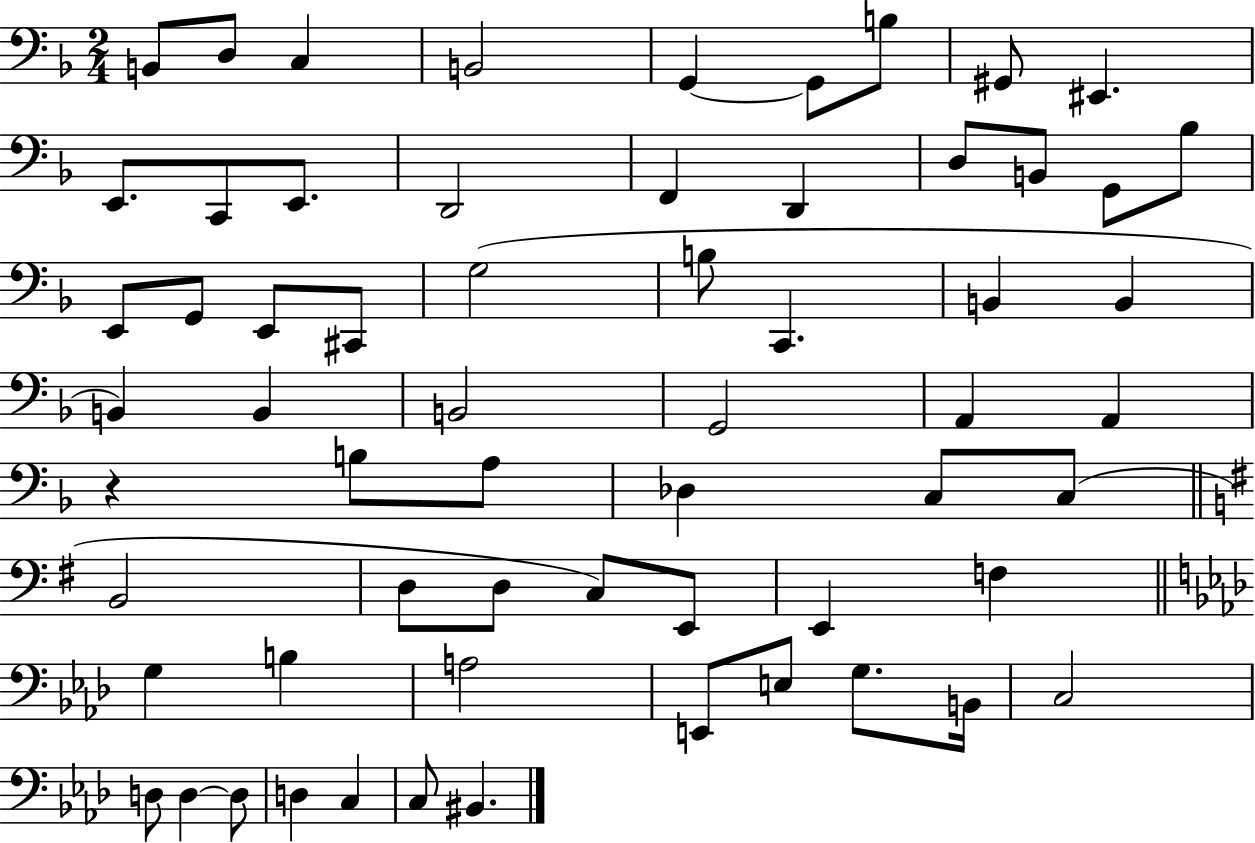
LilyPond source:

{
  \clef bass
  \numericTimeSignature
  \time 2/4
  \key f \major
  b,8 d8 c4 | b,2 | g,4~ g,8 b8 | gis,8 eis,4. | \break e,8. c,8 e,8. | d,2 | f,4 d,4 | d8 b,8 g,8 bes8 | \break e,8 g,8 e,8 cis,8 | g2( | b8 c,4. | b,4 b,4 | \break b,4) b,4 | b,2 | g,2 | a,4 a,4 | \break r4 b8 a8 | des4 c8 c8( | \bar "||" \break \key g \major b,2 | d8 d8 c8) e,8 | e,4 f4 | \bar "||" \break \key aes \major g4 b4 | a2 | e,8 e8 g8. b,16 | c2 | \break d8 d4~ d8 | d4 c4 | c8 bis,4. | \bar "|."
}